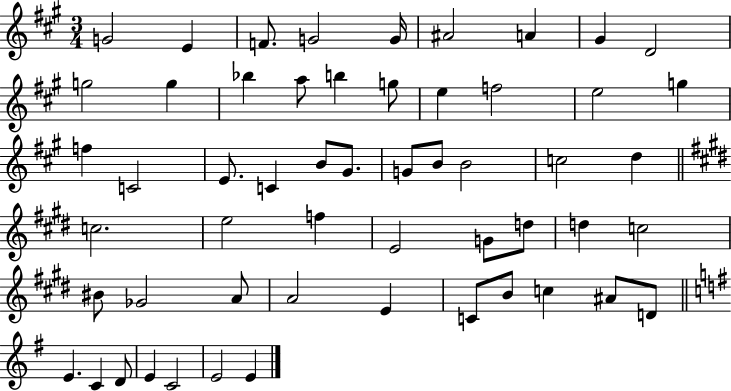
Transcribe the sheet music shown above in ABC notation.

X:1
T:
M:3/4
L:1/8
K:A
=G4 E2 | =F3/2 =G4 =G/2 | ^A4 =A2 | G2 D4 |
=g4 =g2 | _b2 a =b2 =g | e2 =f4 | e4 =g2 |
=f2 =C4 | E3/2 =C2 B G3/2 | =G B B4 | =c4 d2 ||
K:E
=c6 | e4 =f2 | E4 =G =d | =d2 =c4 |
^B _G4 A | A4 E2 | =C B =c2 ^A =D ||
K:G
E3 C2 D | E2 C4 | E4 E2 |]